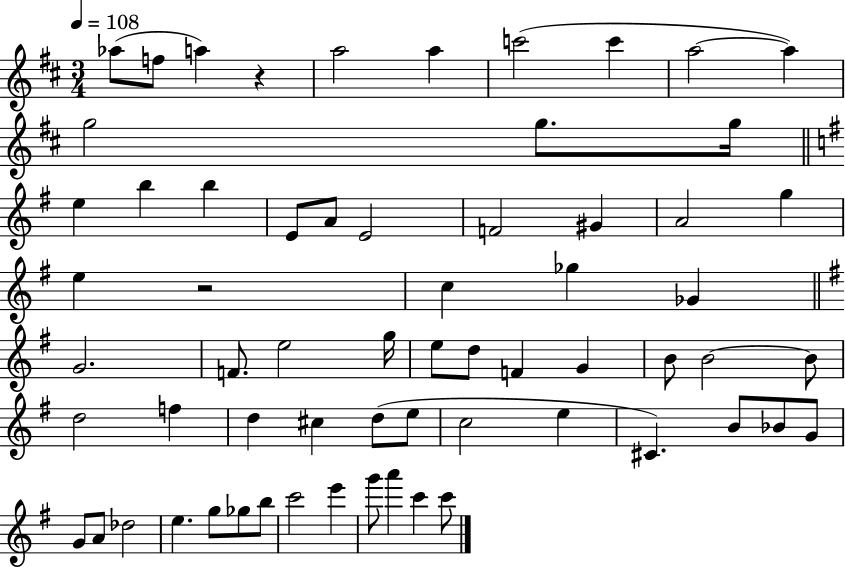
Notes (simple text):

Ab5/e F5/e A5/q R/q A5/h A5/q C6/h C6/q A5/h A5/q G5/h G5/e. G5/s E5/q B5/q B5/q E4/e A4/e E4/h F4/h G#4/q A4/h G5/q E5/q R/h C5/q Gb5/q Gb4/q G4/h. F4/e. E5/h G5/s E5/e D5/e F4/q G4/q B4/e B4/h B4/e D5/h F5/q D5/q C#5/q D5/e E5/e C5/h E5/q C#4/q. B4/e Bb4/e G4/e G4/e A4/e Db5/h E5/q. G5/e Gb5/e B5/e C6/h E6/q G6/e A6/q C6/q C6/e